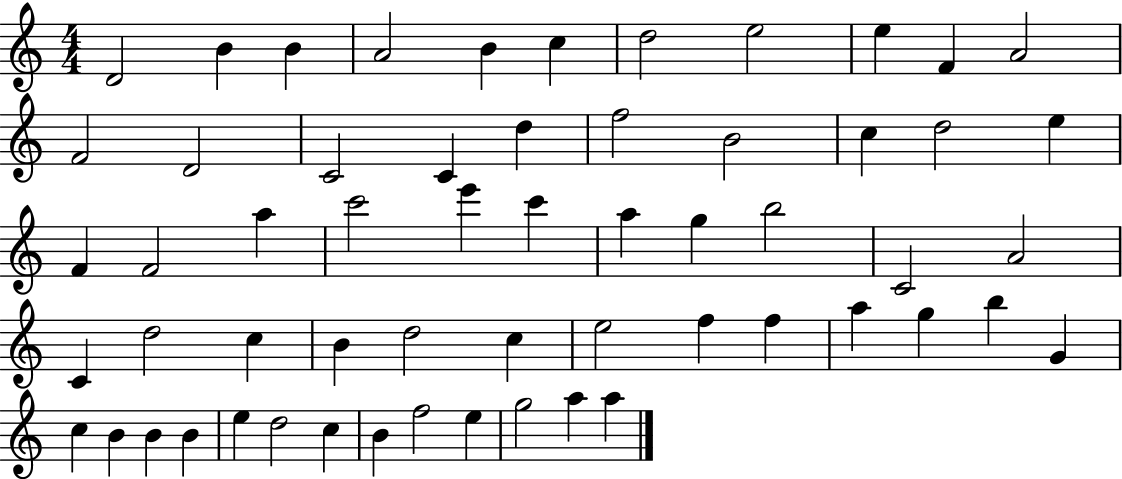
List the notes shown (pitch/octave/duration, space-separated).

D4/h B4/q B4/q A4/h B4/q C5/q D5/h E5/h E5/q F4/q A4/h F4/h D4/h C4/h C4/q D5/q F5/h B4/h C5/q D5/h E5/q F4/q F4/h A5/q C6/h E6/q C6/q A5/q G5/q B5/h C4/h A4/h C4/q D5/h C5/q B4/q D5/h C5/q E5/h F5/q F5/q A5/q G5/q B5/q G4/q C5/q B4/q B4/q B4/q E5/q D5/h C5/q B4/q F5/h E5/q G5/h A5/q A5/q